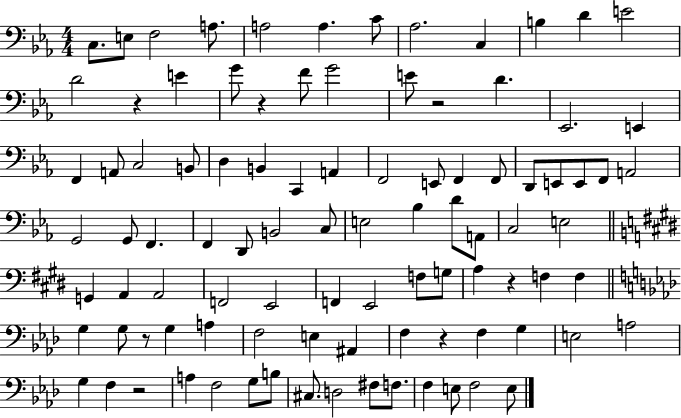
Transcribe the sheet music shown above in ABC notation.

X:1
T:
M:4/4
L:1/8
K:Eb clef=bass
C,3/2 =E, F,4 =A,3/2 | =A,4 =A,3 C | A,6 C,2 | =B,2 D2 =E4 |
D4 z2 =E2 | G z2 F G4 | =E z4 D3 | E,,6 =E,,2 |
F,,2 =A,, C,4 =B,, | D,2 =B,,2 C,,2 =A,,2 | F,,4 =E,, F,,2 F,, | D,, =E,, =E,, F,, =A,,4 |
G,,4 G,, F,,3 | F,,2 D,, =B,,4 C, | =E,4 B,2 D =A,, | C,4 =E,4 ||
K:E clef=bass
=G,,2 A,,2 A,,4 | =F,,4 E,,4 | =F,,2 E,,4 =F, =G, | A,2 z2 =F,2 =F,2 ||
K:Ab clef=bass
G,2 G, z G,2 =A,2 | F,4 =E,2 ^A,,2 | F,2 z2 F,2 G,2 | =E,4 =A,4 |
G,2 F,2 z4 | =A,2 F,4 G, =B, | ^C,3/2 =D,4 ^F, =F,3/2 | F,2 =E, F,4 =E, |]